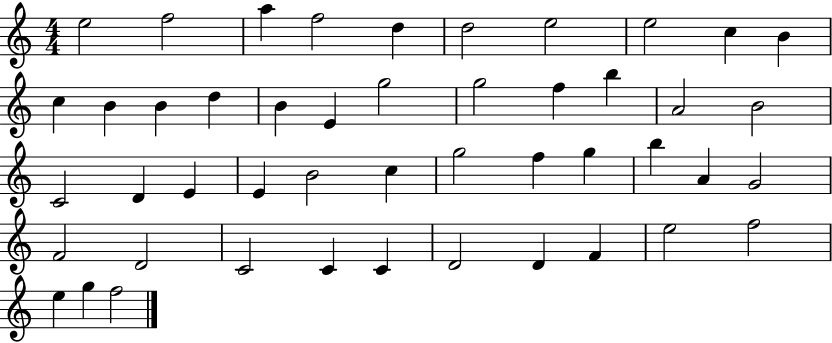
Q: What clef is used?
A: treble